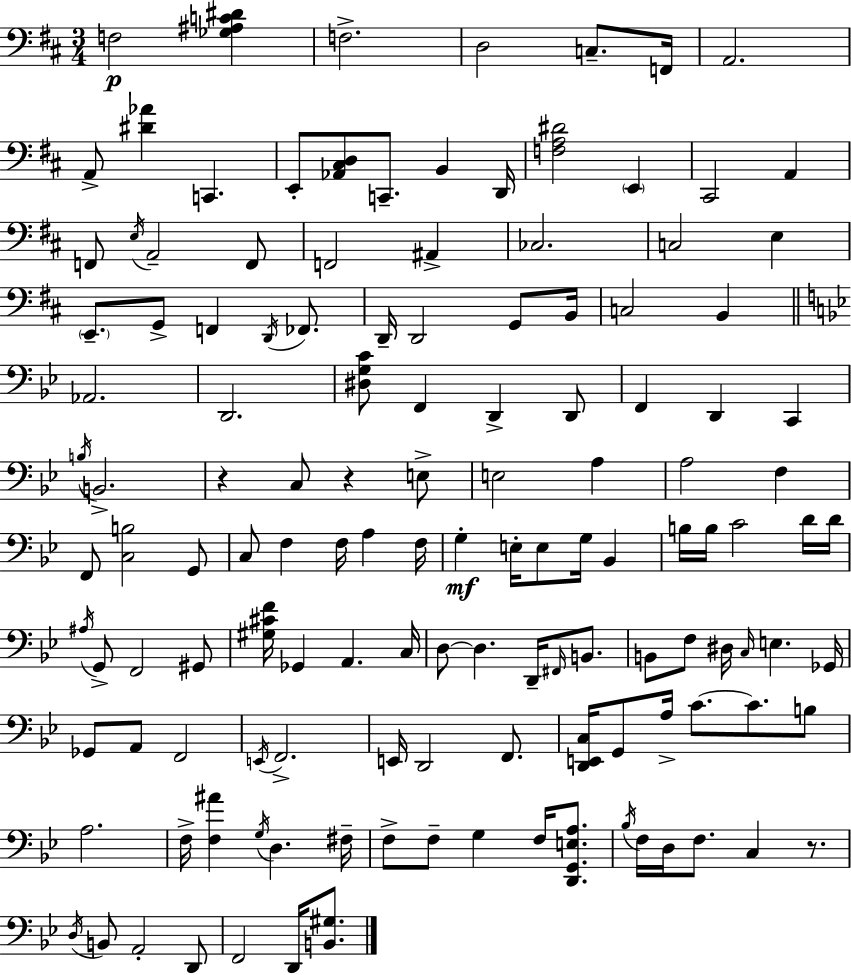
X:1
T:
M:3/4
L:1/8
K:D clef=bass
!p!=F,4 [_G,^A,=C^D]2 | !accent!=F,6 | D,4 !tenuto!=C,3/2 =F,,/2 | A,,6 |
!accent!A,, [^D_A]2 =C,,3 | .E,, [_A,,C,D,] !tenuto!=C,,3/2 B,,2 D,,/2 | [=F,A,^D]4 E,,2 | C,,4 A,,2 |
=F,, {/E,/2} !tenuto!A,,4 =F,, | =F,,4 !accent!^A,,2 | _C,6 | =C,4 E,2 |
!tenuto!E,,3/2 !accent!G,, =F,,2 {/D,,/2} _F,,3/2 | !tenuto!D,,/2 D,,4 G,, B,,/2 | =C,4 B,,2 ||
K:Bb clef=bass
_A,,6 | D,,6 | [^D,G,C] F,,2 !accent!=D,,2 =D,, | F,,2 D,,2 C,,2 |
{/=B,/2} !accent!=B,,6 | z2 C, z2 !accent!=E, | =E,4 A,2 | A,4 F,2 |
F,, [C,=B,]4 G,, | C, F,2 F,/2 A,2 F,/2 | !mf!.G,2 .=E,/2 =E, G,/2 B,,2 | =B,/2 =B,/2 C4 D/2 D/2 |
{/^A,/2} !accent!G,, F,,4 ^G,, | [^G,^CF]/2 _G,,2 A,,3 =C,/2 | D,- D,3 !tenuto!D,,/2 {^F,,/2} =B,,3/2 | =B,, F, ^D,/2 {C,/2} =E,3 _G,,/2 |
_G,, A,, F,,4 | {/=E,,/2} !accent!F,,6 | =E,,/2 D,,4 F,,3/2 | [D,,=E,,C,]/2 G,, !accent!A,/2 C3/2- C3/2 =B, |
A,6 | !accent!F,/2 [F,^A]2 {/G,/2} D,3 !tenuto!^F,/2 | !accent!F, !tenuto!F, G,2 F,/2 [D,,G,,=E,A,]3/2 | {/B,/2} F,/2 D,/2 F,3/2 C,2 z3/2 |
{/D,/2} =B,, .A,,4 D,, | F,,4 D,,/2 [=B,,^G,]3/2 |]